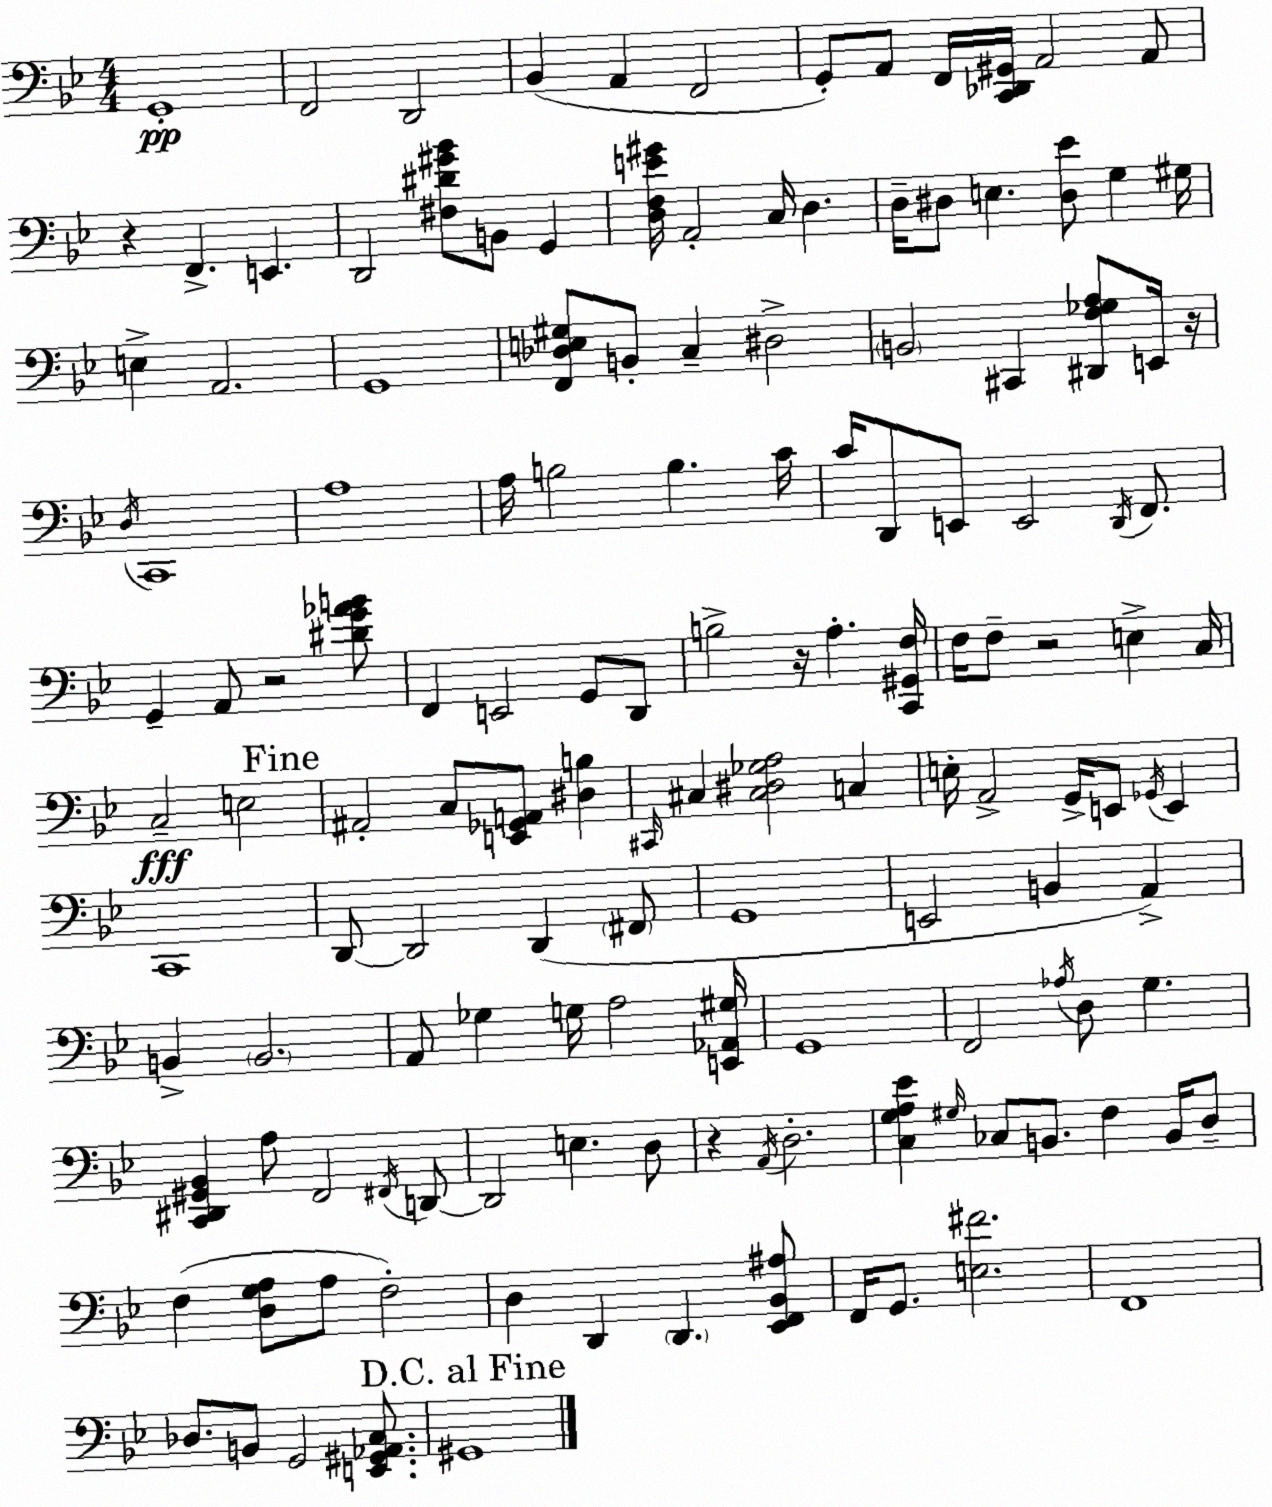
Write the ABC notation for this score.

X:1
T:
M:4/4
L:1/8
K:Bb clef=bass
!pp!.G,,8 | F,,4 D,,4 | (B,,2 A,,2 F,,4 | .G,,) A,, F,,/2 [C,,_D,,^G,,]/2 A,,4 A,, |
z2 !accent!F,,3 =E,,3 | D,,4 [^F,^D^GB] =B,, =G,,2 | [D,F,=E^G]/2 .A,,4 C,/2 D,3 | !tenuto!D,/2 ^D, =E,3 [^D,_E] G,2 ^G,/2 |
!accent!=E,2 A,,6 | G,,8 | [F,,_D,=E,^G,] .=B,, !tenuto!C,2 !accent!^D,4 | =B,,4 ^C,,2 [^D,,F,_G,A,] =E,,/2 z/2 |
{/D,/2} C,,8 | A,8 | A,/2 =B,4 =B,3 C/2 | C/2 D,, =E,, =E,,4 {/D,,/2} F,,3/2 |
!tenuto!G,,2 A,, z4 [^DG_A=B] | F,,2 =E,,4 G,, D,, | !accent!=B,4 z/2 .A,3 [C,,^G,,F,]/2 | F,/2 !tenuto!F, z4 !accent!=E,2 C,/2 |
!fff!!tenuto!C,4 =E,4 "^Fine"| .^A,,4 C, [=E,,_G,,=A,,] [^D,=B,]2 | {^C,,/2} ^C,2 [^C,^D,_G,A,]4 =C,2 | .=E,/2 !accent!A,,4 !accent!G,,/2 =E,, {/_G,,/2} =E,,2 |
C,,8 | D,,- D,,4 (D,,2 ^F,, | G,,8 | =E,,4 =B,,2 !accent!A,,2) |
!accent!=B,,2 =B,,6 | A,, _G,2 =G,/2 A,4 [=E,,_A,,^G,]/2 | G,,8 | F,,4 {/_A,/2} D, G,3 |
[C,,^D,,^G,,B,,]2 A, F,,4 {/^F,,/2} =D,,- | D,,4 =E,3 D, | z2 {/A,,/2} .D,6 | [C,G,A,E]2 {^G,/2} _C, =B,,3/2 F,2 =B,,/2 !tenuto!D, |
(F,2 [D,G,A,] A, .F,4) | D,2 D,,2 D,,3 [E,,F,,B,,^A,] | F,,/2 G,,3/2 [=E,^F]6 | F,,8 |
_D,3/2 =B,, G,,4 [=E,,^G,,_A,,C,]3/2 | ^G,,8 "^D.C. al Fine"|]